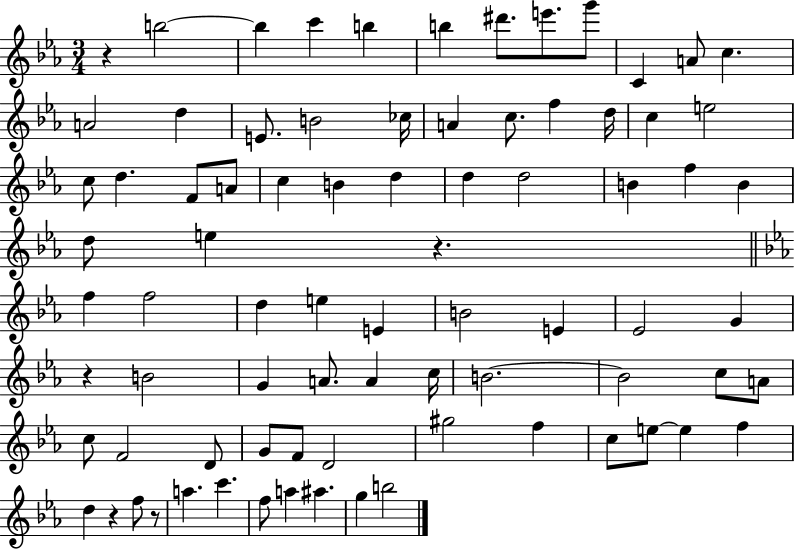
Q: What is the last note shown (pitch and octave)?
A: B5